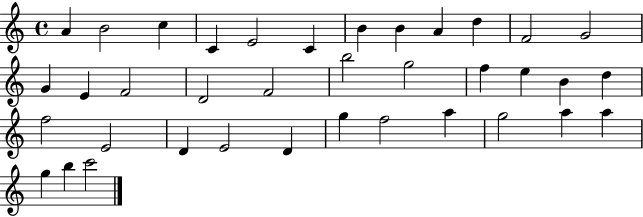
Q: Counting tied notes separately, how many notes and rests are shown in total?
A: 37